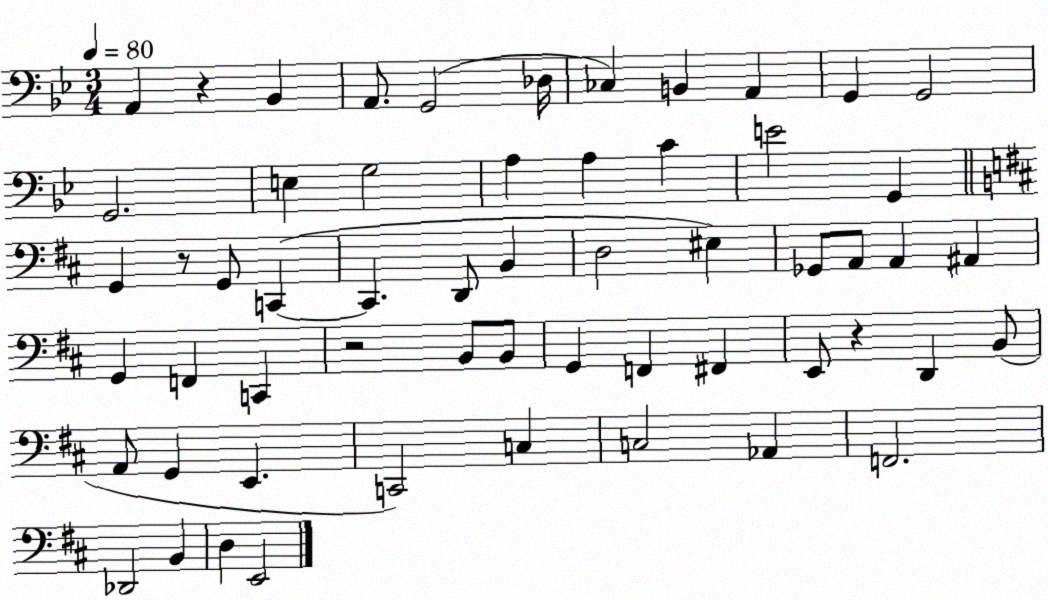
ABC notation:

X:1
T:
M:3/4
L:1/8
Q:1/4=80
K:Bb clef=bass
A,,2 z2 B,,2 | A,,3/2 (G,,4 _D,/2 | _C,2) =B,,2 A,,2 | G,,2 G,,4 |
G,,6 | =E,2 G,4 | A,2 A,2 C2 | =E4 G,,2 ||
K:D clef=bass
G,,2 z G,, (=C,,2- | =C,,3 D,, B,,2 | D,4 ^E,2) | _G,, A,, A,,2 ^A,,2 |
G,,2 =F,,2 =C,,2 | z4 B,, B,, | G,,2 =F,,2 ^F,,2 | E,, z2 D,,2 (B,, |
A,, G,,2 E,,3 | =C,,4) =C,2 | =C,4 _A,,2 | =F,,6 |
_D,,4 B,,2 | D,2 E,,4 |]